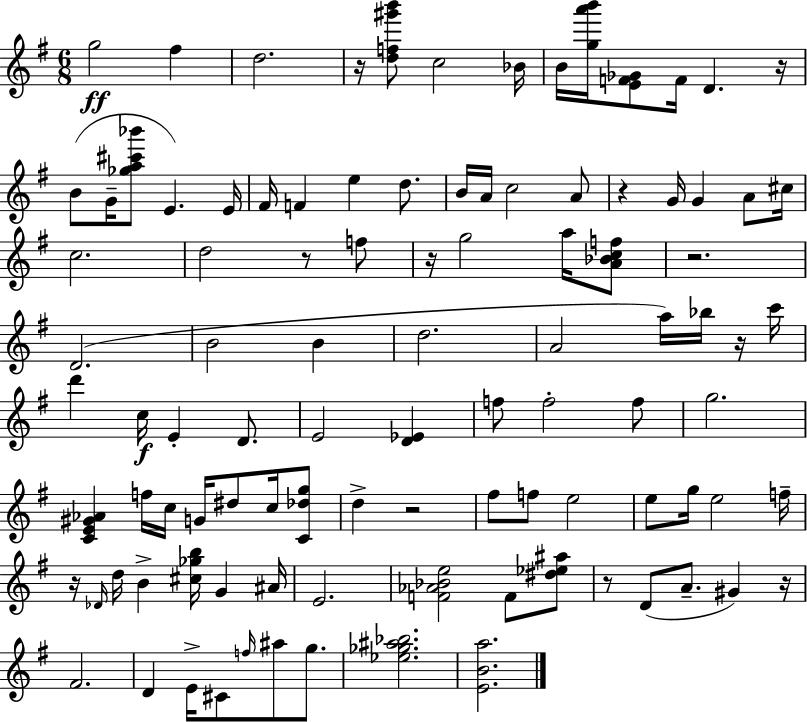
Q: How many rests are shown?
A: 11